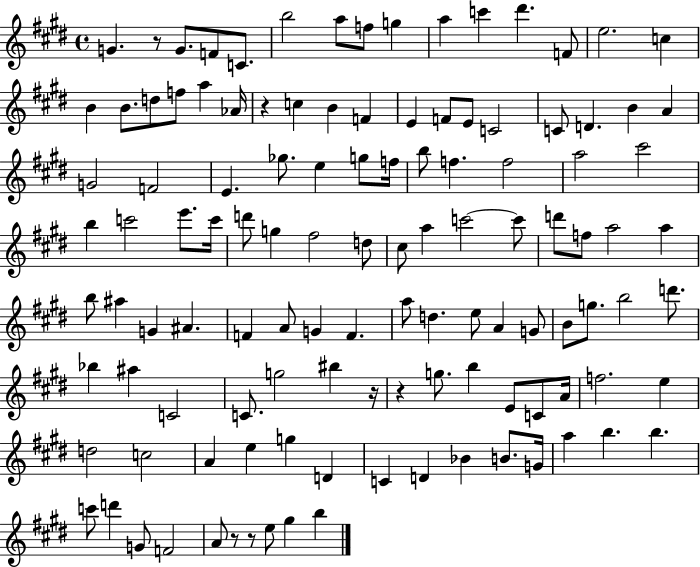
{
  \clef treble
  \time 4/4
  \defaultTimeSignature
  \key e \major
  g'4. r8 g'8. f'8 c'8. | b''2 a''8 f''8 g''4 | a''4 c'''4 dis'''4. f'8 | e''2. c''4 | \break b'4 b'8. d''8 f''8 a''4 aes'16 | r4 c''4 b'4 f'4 | e'4 f'8 e'8 c'2 | c'8 d'4. b'4 a'4 | \break g'2 f'2 | e'4. ges''8. e''4 g''8 f''16 | b''8 f''4. f''2 | a''2 cis'''2 | \break b''4 c'''2 e'''8. c'''16 | d'''8 g''4 fis''2 d''8 | cis''8 a''4 c'''2~ c'''8 | d'''8 f''8 a''2 a''4 | \break b''8 ais''4 g'4 ais'4. | f'4 a'8 g'4 f'4. | a''8 d''4. e''8 a'4 g'8 | b'8 g''8. b''2 d'''8. | \break bes''4 ais''4 c'2 | c'8. g''2 bis''4 r16 | r4 g''8. b''4 e'8 c'8 a'16 | f''2. e''4 | \break d''2 c''2 | a'4 e''4 g''4 d'4 | c'4 d'4 bes'4 b'8. g'16 | a''4 b''4. b''4. | \break c'''8 d'''4 g'8 f'2 | a'8 r8 r8 e''8 gis''4 b''4 | \bar "|."
}